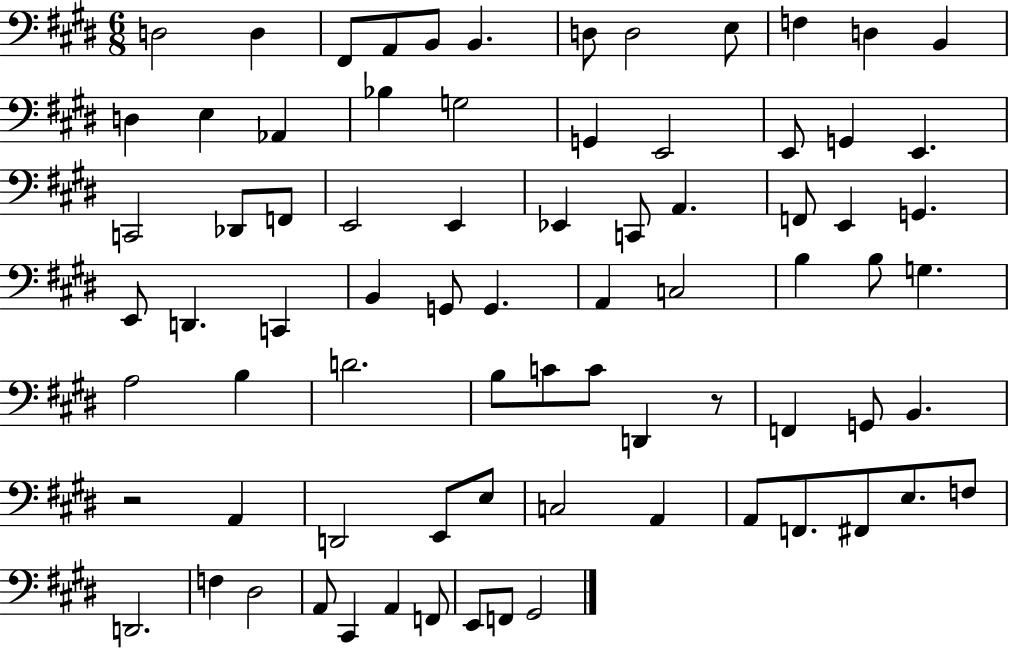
{
  \clef bass
  \numericTimeSignature
  \time 6/8
  \key e \major
  d2 d4 | fis,8 a,8 b,8 b,4. | d8 d2 e8 | f4 d4 b,4 | \break d4 e4 aes,4 | bes4 g2 | g,4 e,2 | e,8 g,4 e,4. | \break c,2 des,8 f,8 | e,2 e,4 | ees,4 c,8 a,4. | f,8 e,4 g,4. | \break e,8 d,4. c,4 | b,4 g,8 g,4. | a,4 c2 | b4 b8 g4. | \break a2 b4 | d'2. | b8 c'8 c'8 d,4 r8 | f,4 g,8 b,4. | \break r2 a,4 | d,2 e,8 e8 | c2 a,4 | a,8 f,8. fis,8 e8. f8 | \break d,2. | f4 dis2 | a,8 cis,4 a,4 f,8 | e,8 f,8 gis,2 | \break \bar "|."
}